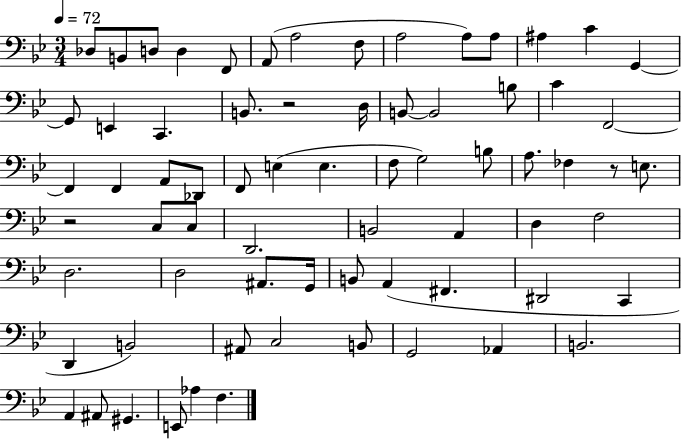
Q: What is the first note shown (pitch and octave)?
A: Db3